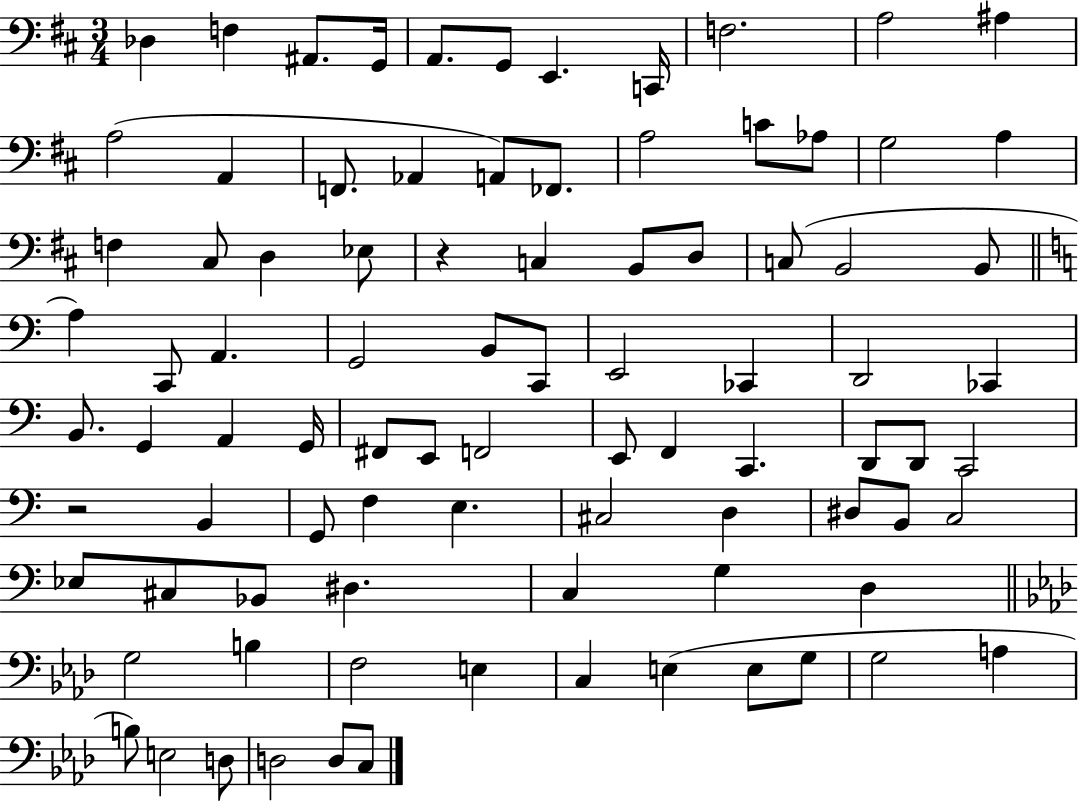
X:1
T:
M:3/4
L:1/8
K:D clef=bass
_D,2 =F,2 ^A,,3/2 G,,/2 | A,,3/2 G,, E,,3 =C,,/2 | =F,6 | A,4 ^A,2 |
(A,4 A,,2 | =F,,3/2 _A,,2 =A,,) _F,,3/2 | A,4 =C _A, | G,4 A,2 |
=F,2 C, D,2 _E, | z2 =C,2 B,, D, | (=C, B,,4 B,, ||
K:C clef=bass
A,2) C,, A,,3 | G,,4 B,, C,, | E,,4 _C,,2 | D,,4 _C,,2 |
B,,3/2 G,,2 A,,2 G,,/2 | ^F,, E,, =F,,4 | E,, F,,2 C,,3 | D,, D,, C,,4 |
z4 B,,2 | G,, F,2 E,3 | ^C,4 D,2 | ^D, B,, C,4 |
_E, ^C, _B,, ^D,3 | C,2 G,2 D,2 ||
K:Fm clef=bass
G,4 =B,2 | F,4 =E,2 | C,2 (=E,2 =E, G, | G,4 =A,2 |
=B,) =E,4 =D, | =D,4 =D, C, |]